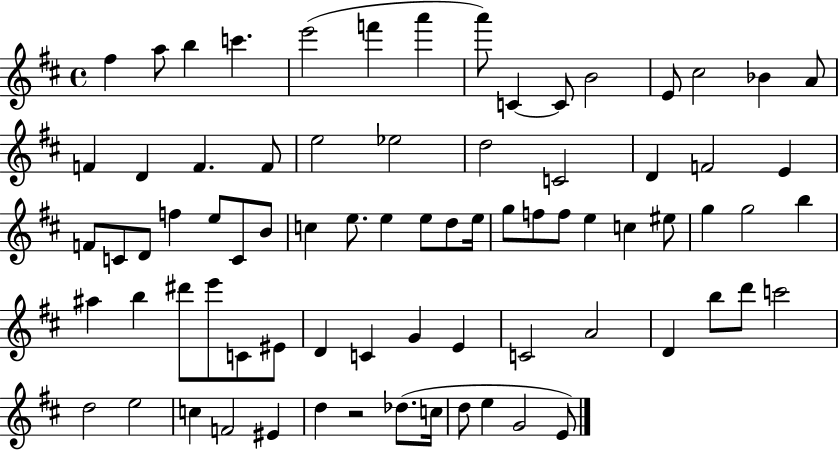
X:1
T:
M:C
L:1/8
K:D
f2 a b2 =c'3 | (e'4 =f'2 a'2 | a') =C2- =C B4 | E c4 _B2 A |
=F2 D2 =F3 =F | e4 _e4 | d4 =C4 | D2 =F4 E2 |
=F =C D =f2 e =C B | =c2 e3/2 e2 e d e/2 | g =f =f e2 =c2 ^e | g2 g4 b2 |
^a2 b2 ^d' e' =C ^E | D2 =C2 G2 E2 | =C4 A4 | D2 b d' =c'4 |
d4 e4 | =c2 =F4 ^E2 | d2 z4 (_d3/2 =c/2 | d e2 G4 E) |]